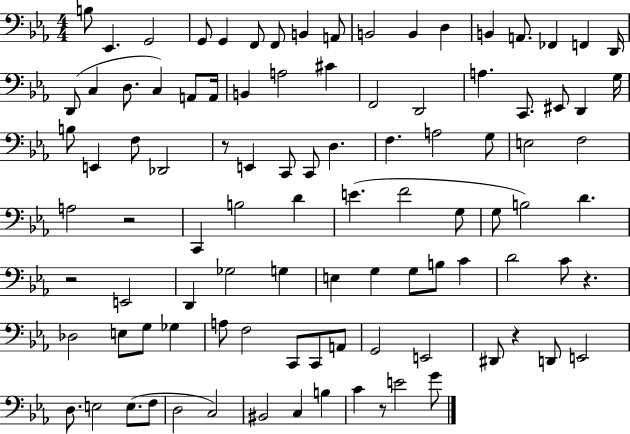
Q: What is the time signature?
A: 4/4